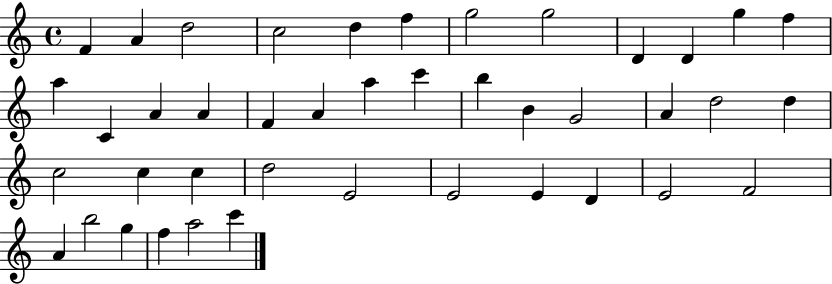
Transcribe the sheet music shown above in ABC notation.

X:1
T:
M:C
L:1/8
K:C
F2 A2 d4 | c4 d2 f2 | g4 g4 | D2 D2 g2 f2 |
a2 C2 A2 A2 | F2 A2 a2 c'2 | b2 B2 G4 | A2 d4 d2 |
c4 c2 c2 | d4 E4 | E4 E2 D2 | E4 F4 |
A2 b4 g2 | f2 a4 c'2 |]